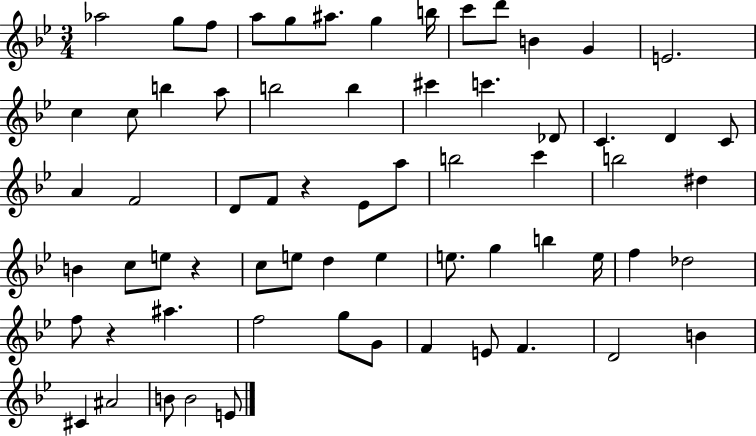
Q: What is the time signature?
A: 3/4